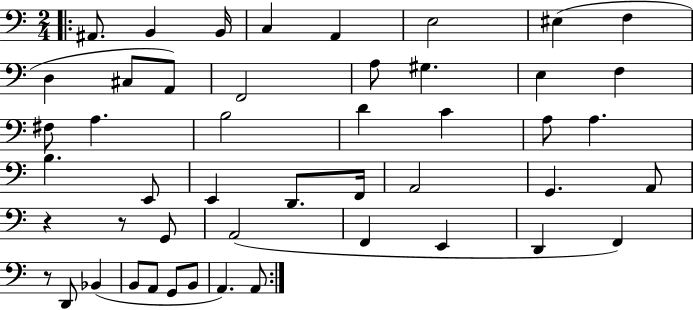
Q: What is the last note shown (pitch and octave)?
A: A2